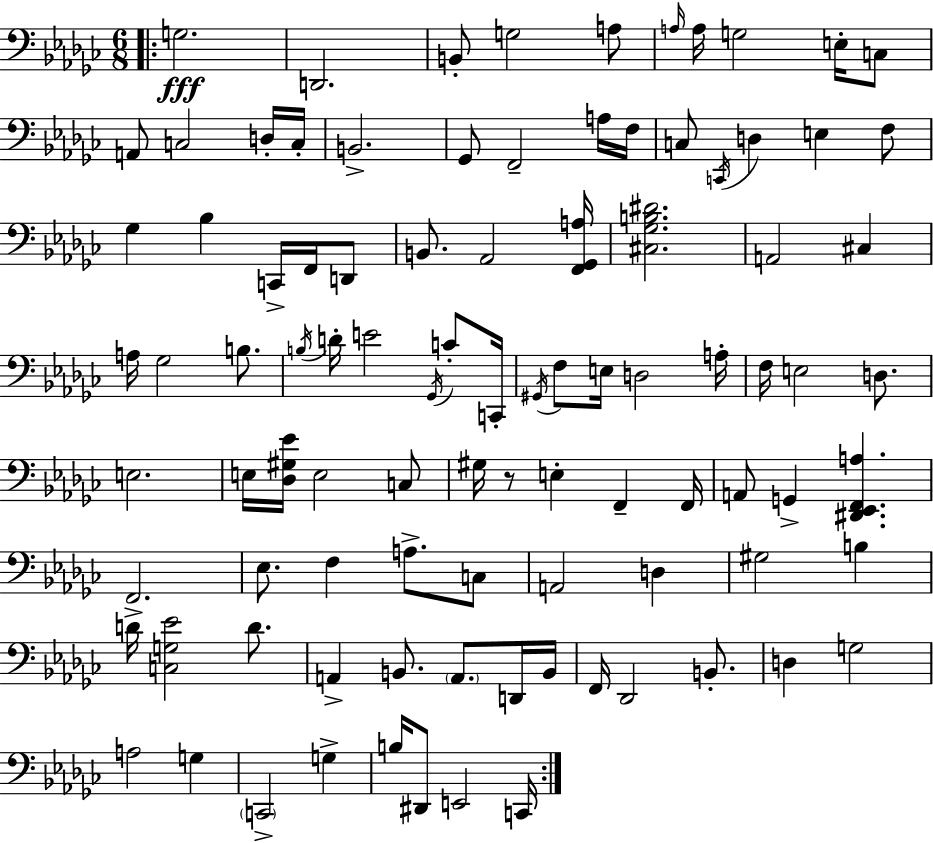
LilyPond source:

{
  \clef bass
  \numericTimeSignature
  \time 6/8
  \key ees \minor
  \repeat volta 2 { \bar ".|:" g2.\fff | d,2. | b,8-. g2 a8 | \grace { a16 } a16 g2 e16-. c8 | \break a,8 c2 d16-. c16-. | b,2.-> | ges,8 f,2-- a16 f16 | c8 \acciaccatura { c,16 } d4 e4 f8 | \break ges4 bes4 c,16-> f,16 d,8 | b,8. aes,2 <f, ges, a>16 | <cis ges b dis'>2. | a,2 cis4 | \break a16 ges2 b8. | \acciaccatura { b16 } d'16-. e'2 \acciaccatura { ges,16 } c'8-. c,16-. | \acciaccatura { gis,16 } f8 e16 d2 a16-. | f16 e2 d8. | \break e2. | e16 <des gis ees'>16 e2 c8 | gis16 r8 e4-. f,4-- f,16 | a,8 g,4-> <dis, ees, f, a>4. | \break f,2. | ees8. f4 a8.-> c8 | a,2 d4 | gis2 b4 | \break d'16-> <c g ees'>2 d'8. | a,4-> b,8. \parenthesize a,8. d,16 b,16 | f,16 des,2 b,8.-. | d4 g2 | \break a2 g4 | \parenthesize c,2-> g4-> | b16 dis,8 e,2 c,16 | }
}